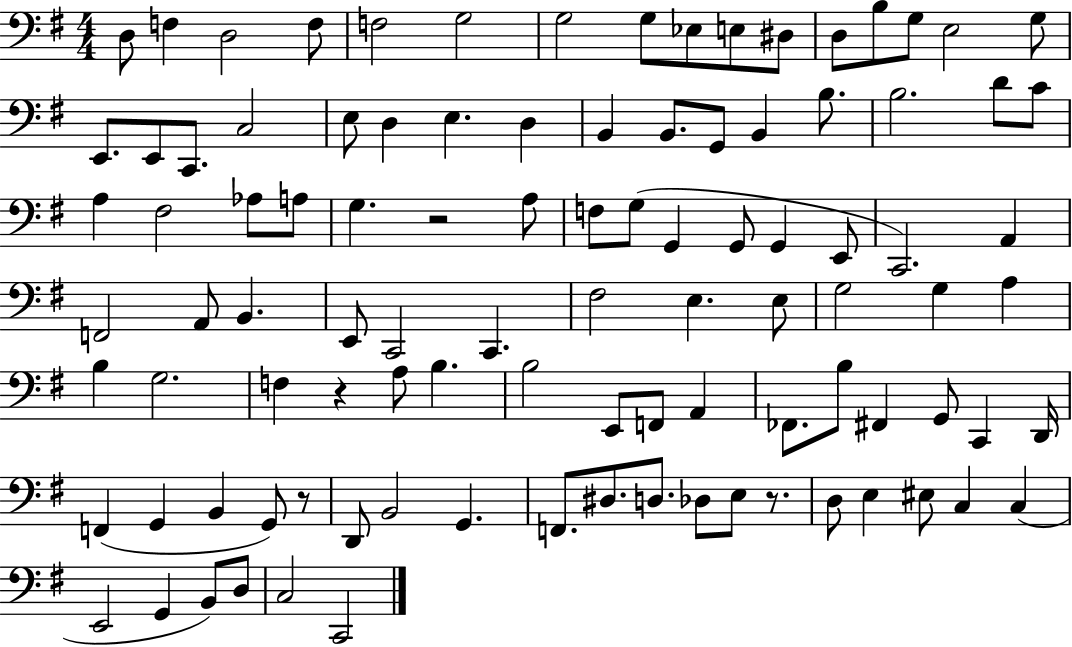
D3/e F3/q D3/h F3/e F3/h G3/h G3/h G3/e Eb3/e E3/e D#3/e D3/e B3/e G3/e E3/h G3/e E2/e. E2/e C2/e. C3/h E3/e D3/q E3/q. D3/q B2/q B2/e. G2/e B2/q B3/e. B3/h. D4/e C4/e A3/q F#3/h Ab3/e A3/e G3/q. R/h A3/e F3/e G3/e G2/q G2/e G2/q E2/e C2/h. A2/q F2/h A2/e B2/q. E2/e C2/h C2/q. F#3/h E3/q. E3/e G3/h G3/q A3/q B3/q G3/h. F3/q R/q A3/e B3/q. B3/h E2/e F2/e A2/q Fb2/e. B3/e F#2/q G2/e C2/q D2/s F2/q G2/q B2/q G2/e R/e D2/e B2/h G2/q. F2/e. D#3/e. D3/e. Db3/e E3/e R/e. D3/e E3/q E#3/e C3/q C3/q E2/h G2/q B2/e D3/e C3/h C2/h